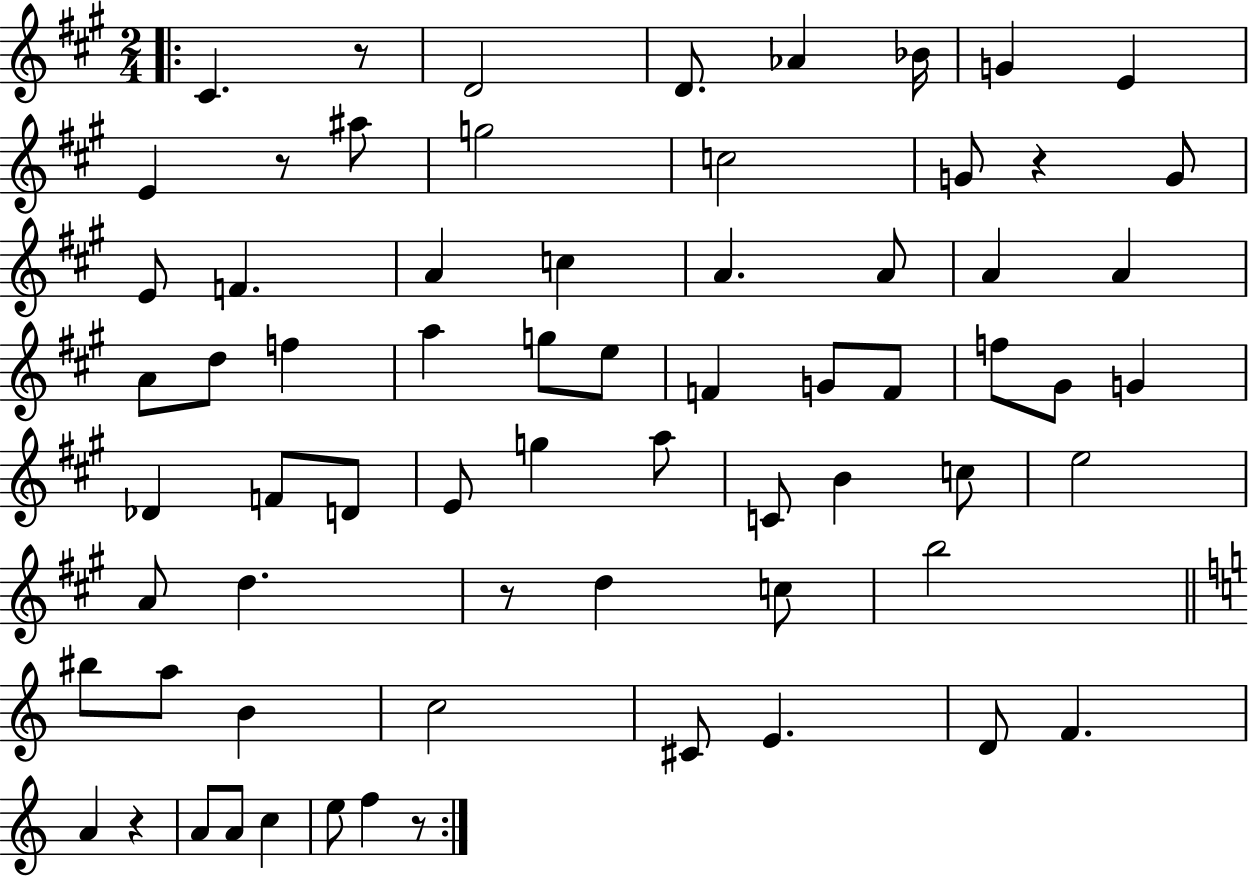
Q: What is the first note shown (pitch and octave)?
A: C#4